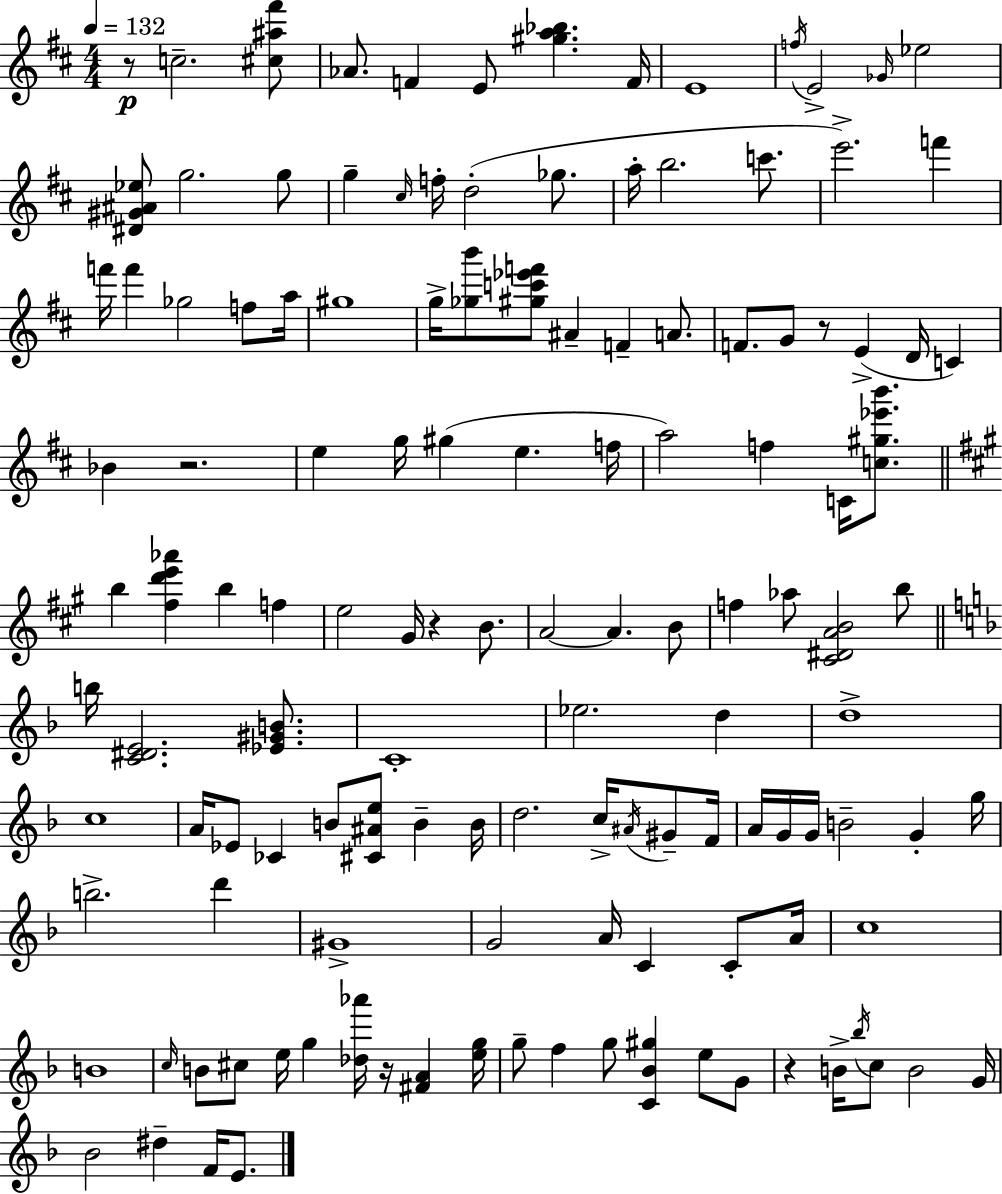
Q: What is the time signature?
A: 4/4